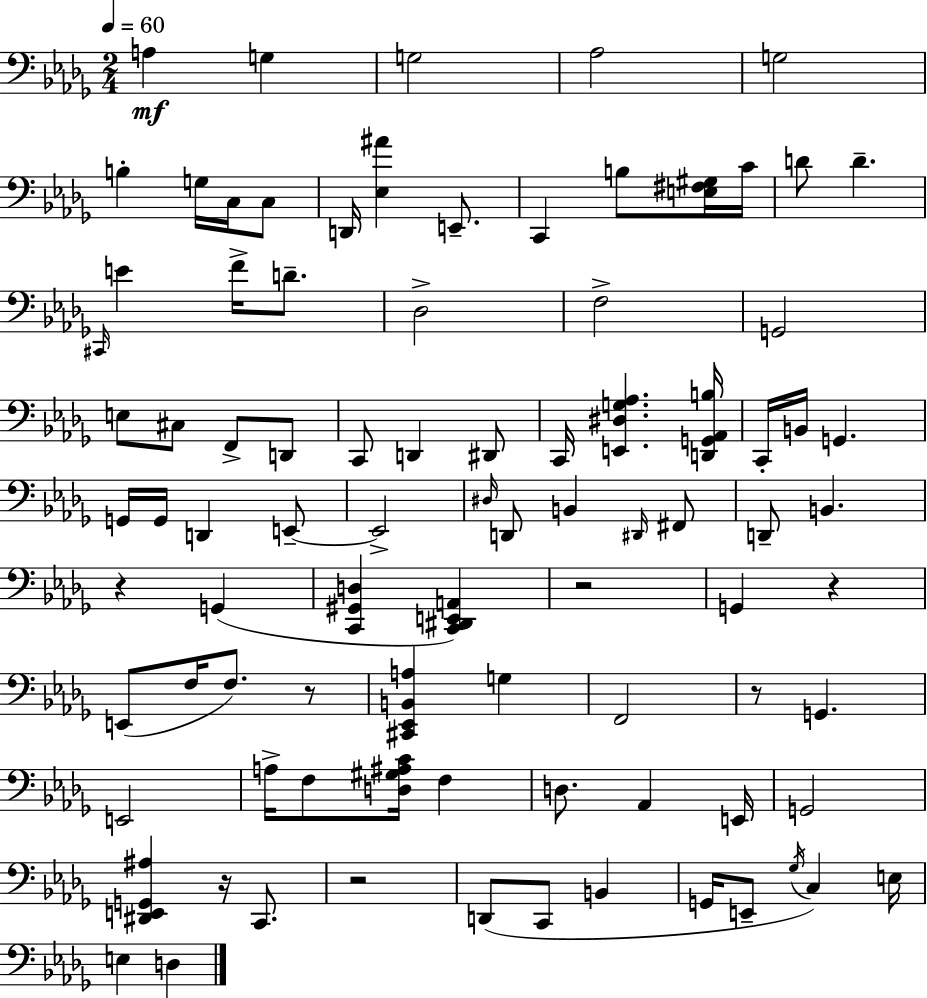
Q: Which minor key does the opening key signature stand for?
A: Bb minor